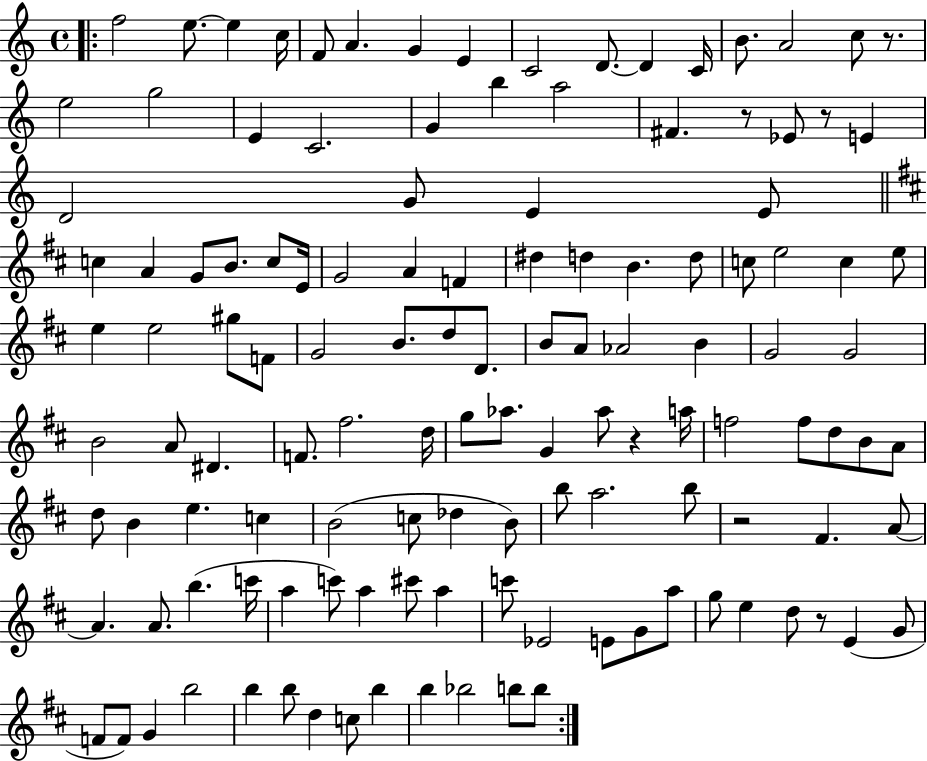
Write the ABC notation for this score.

X:1
T:
M:C
L:1/8
K:C
|: f4 e3/2- e2 c/2 | F A3 G2 E2 | C4 D3/2- D2 C/2 | B3/2 A4 c z3/2 |
e4 g4 | E2 C6 | G2 b2 a4 | ^F3 z _E z =E2 |
D4 G E2 E ||
K:D
=c2 A2 G B3/2 =c E/2 | G4 A2 =F2 | ^d2 =d2 B3 =d | =c e4 =c2 e |
e2 e4 ^g =F | G4 B3/2 d D3/2 | B A _A4 B2 | G4 G4 |
B4 A ^D3 | =F3/2 ^f6 d/2 | g _a3/2 G2 _a z2 =a/2 | =f4 =f d B A |
d B2 e3 =c2 | (B4 =c _d2 B) | b a6 b | z4 F3 A- |
A3 A3/2 (b3 =c'/2 | a2 =c') a2 ^c' a2 | =c' _E4 =E G a | g e2 d z (E2 G |
=F =F) G2 b4 | b2 b d2 =c b2 | b2 _b4 =b =b :|